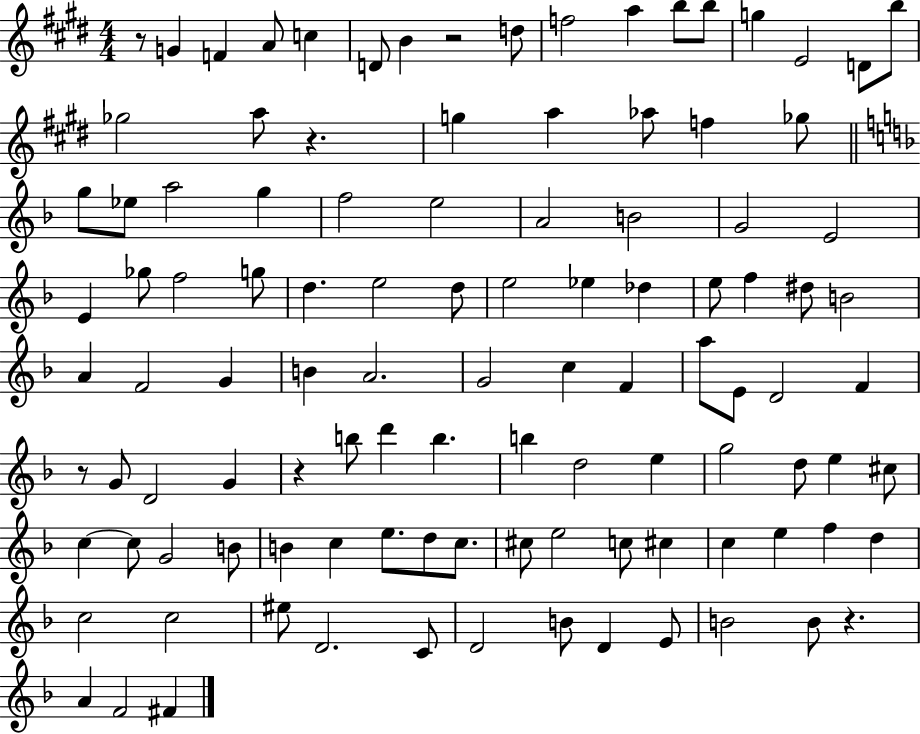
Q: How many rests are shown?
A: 6